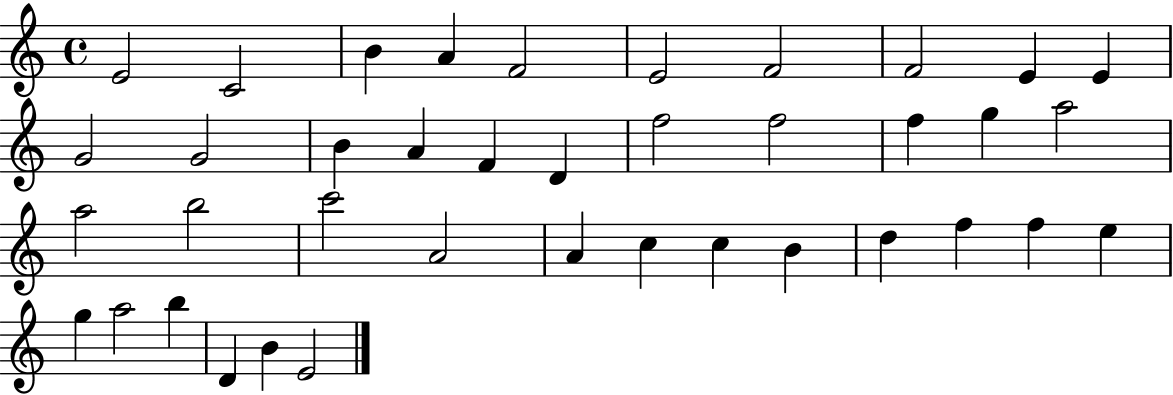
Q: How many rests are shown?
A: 0